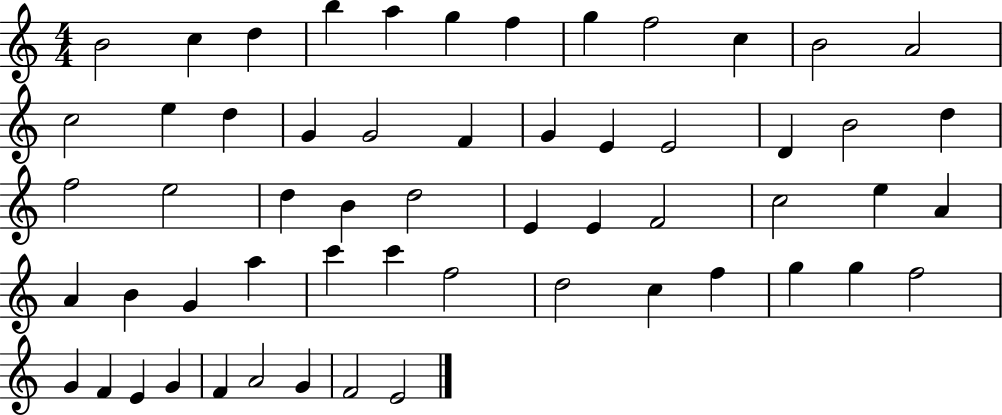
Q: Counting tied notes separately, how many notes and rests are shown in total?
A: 57